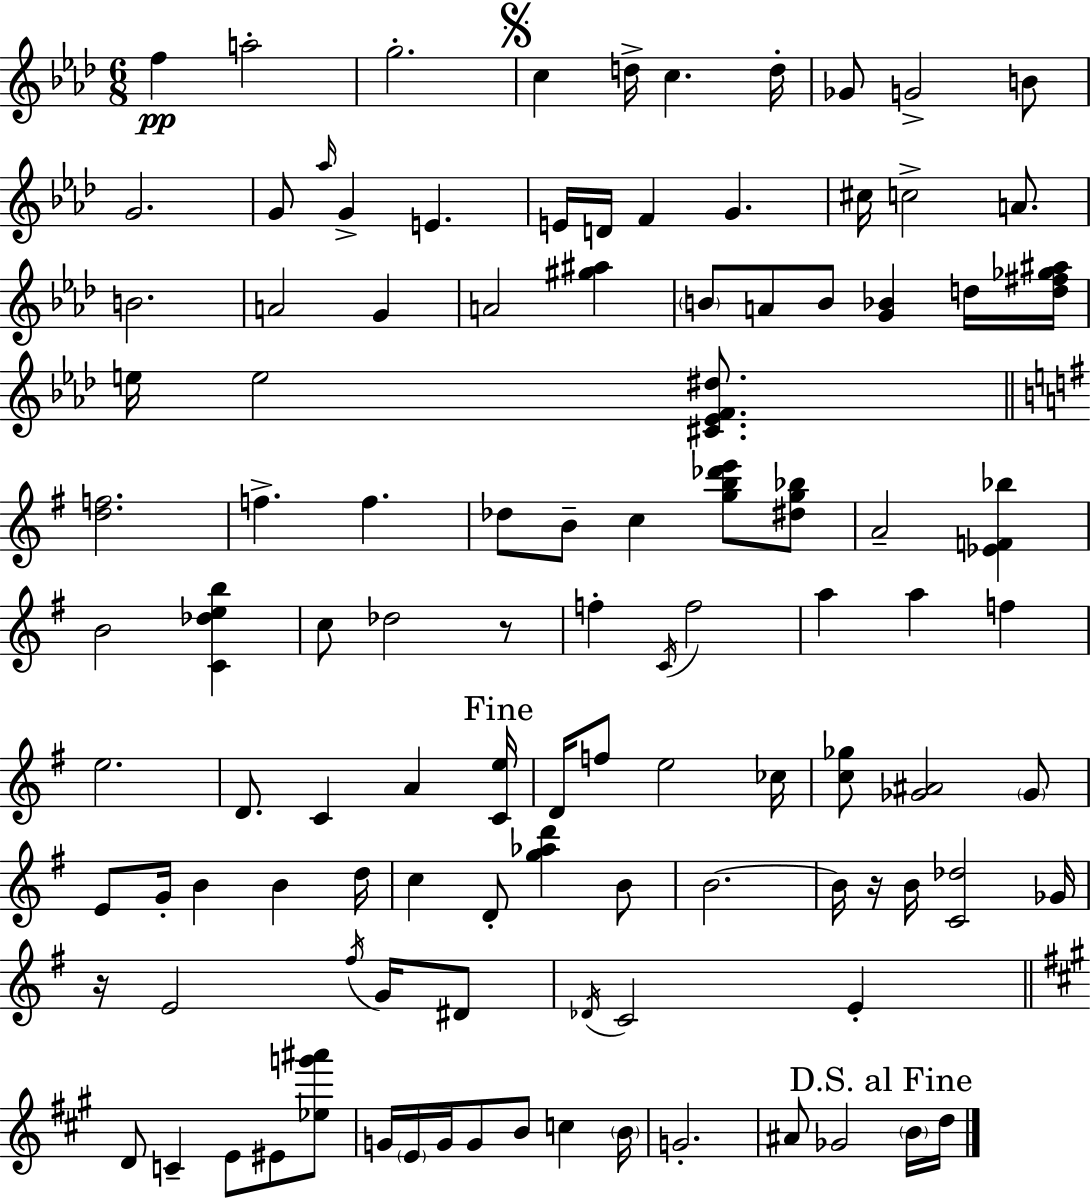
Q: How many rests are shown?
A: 3